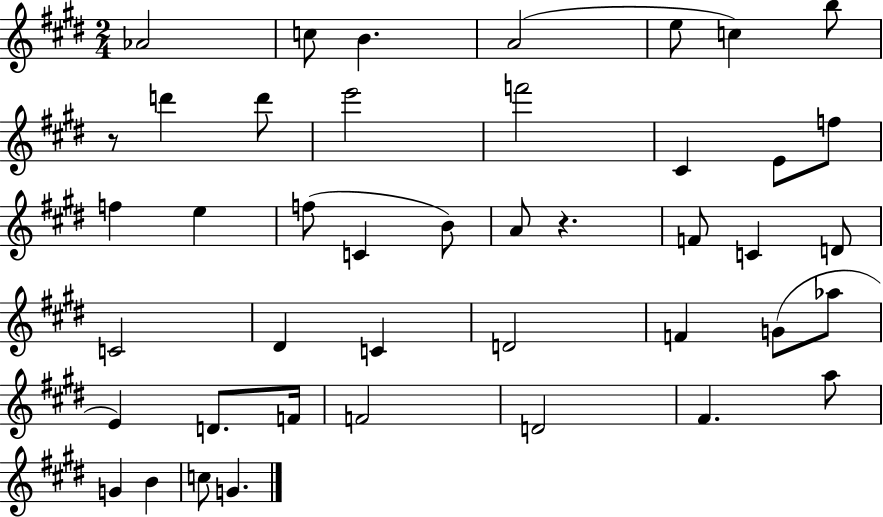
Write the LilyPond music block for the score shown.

{
  \clef treble
  \numericTimeSignature
  \time 2/4
  \key e \major
  aes'2 | c''8 b'4. | a'2( | e''8 c''4) b''8 | \break r8 d'''4 d'''8 | e'''2 | f'''2 | cis'4 e'8 f''8 | \break f''4 e''4 | f''8( c'4 b'8) | a'8 r4. | f'8 c'4 d'8 | \break c'2 | dis'4 c'4 | d'2 | f'4 g'8( aes''8 | \break e'4) d'8. f'16 | f'2 | d'2 | fis'4. a''8 | \break g'4 b'4 | c''8 g'4. | \bar "|."
}